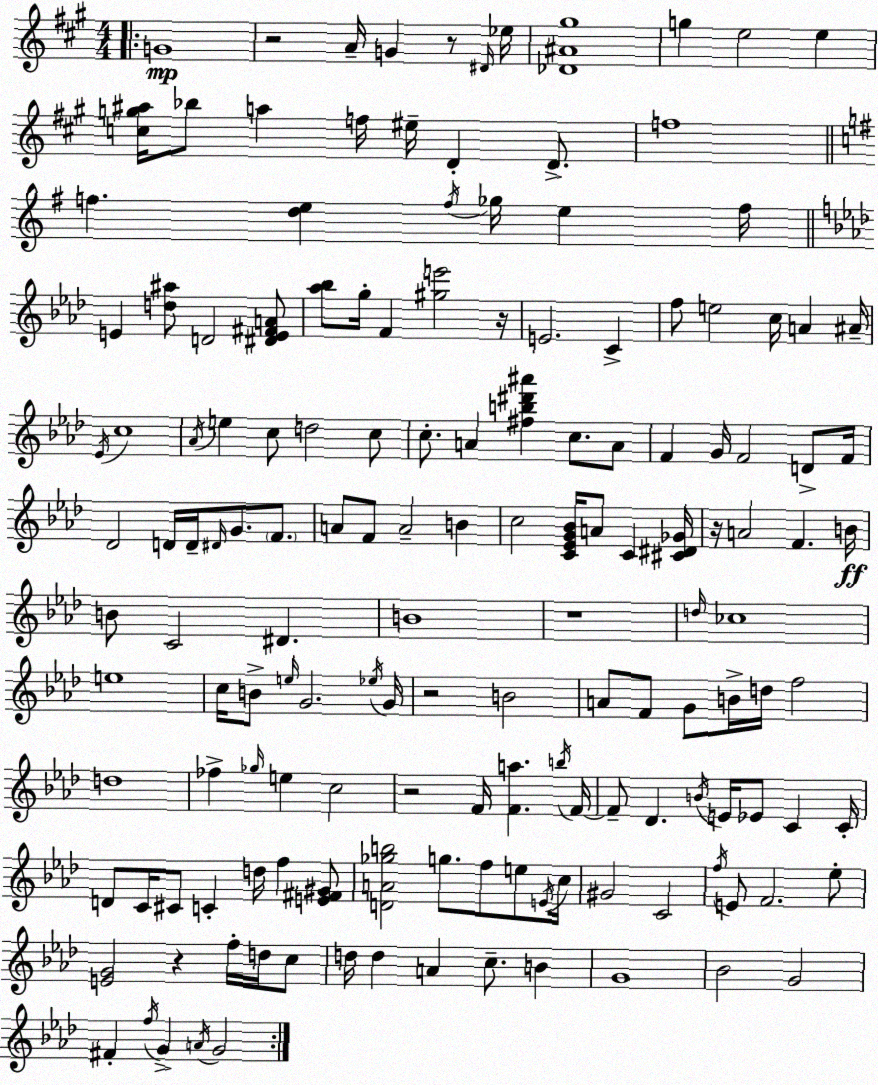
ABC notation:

X:1
T:
M:4/4
L:1/8
K:A
|: !mp!=G8 | z4 !tenuto!A/2 =G2 z {^D/2} _e/2 | [_D^Ag]8 | =g2 e4 e2 |
[=c=g^a]/2 _b =a2 =f/2 !tenuto!^e/2 .D2 !accent!D3/2 | =f8 ||
K:G
=f3 [de]2 {/=f/2} _g/2 e2 =f/2 ||
K:Ab
=E2 [=d^a] =D4 [^D=E^F=A] | [ab] .g/2 F2 [^g=e']4 z/2 | =E6 !accent!C2 | f =e4 c/2 =A2 !tenuto!^A/2 |
{/E/2} c8 | {/A/2} =e2 c =d4 c | .c3/2 =A2 [^f=b^d'^a']2 c3/2 =A | F2 G/2 F4 !accent!=D F/2 |
D4 =D/2 !tenuto!=D/2 {^D/2} G3/2 F3/2 | =A F !tenuto!=A4 =B2 | c4 [CEGB]/2 =A C2 [^C^D_G]/2 | z/2 =A4 F3 !ff!=B/2 |
=B C4 ^D3 | =B8 | z8 | {=d/2} _c8 |
=e8 | c/2 !accent!=B {=e/2} G6 {/_e/2} G/2 | z4 =B4 | =A F G !accent!=B/2 =d/2 f4 |
=d8 | !accent!_f2 {_g/2} =e2 c4 | z4 F/2 [F=a]3 {/=b/2} F/2- | !tenuto!F D3 {/=B/2} =E/2 _E C2 .C/2 |
=D C/2 ^C .=C2 =d/2 f2 [=E^F^G] | [=D=A_g=b]4 =g3/2 f =e {/=E/2} c/2 | ^G4 C4 | {/f/2} =E F6 ._e |
[=EG]4 z2 .f/2 =d/2 c | =d/2 =d2 =A2 !tenuto!c3/2 =B2 | G8 | B4 G4 |
.^F2 {/=f/2} !accent!G2 {/=A/2} G4 :|